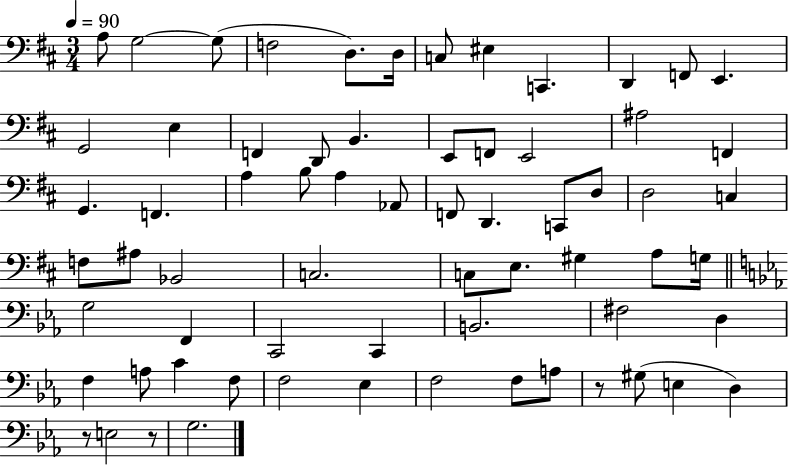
{
  \clef bass
  \numericTimeSignature
  \time 3/4
  \key d \major
  \tempo 4 = 90
  a8 g2~ g8( | f2 d8.) d16 | c8 eis4 c,4. | d,4 f,8 e,4. | \break g,2 e4 | f,4 d,8 b,4. | e,8 f,8 e,2 | ais2 f,4 | \break g,4. f,4. | a4 b8 a4 aes,8 | f,8 d,4. c,8 d8 | d2 c4 | \break f8 ais8 bes,2 | c2. | c8 e8. gis4 a8 g16 | \bar "||" \break \key c \minor g2 f,4 | c,2 c,4 | b,2. | fis2 d4 | \break f4 a8 c'4 f8 | f2 ees4 | f2 f8 a8 | r8 gis8( e4 d4) | \break r8 e2 r8 | g2. | \bar "|."
}